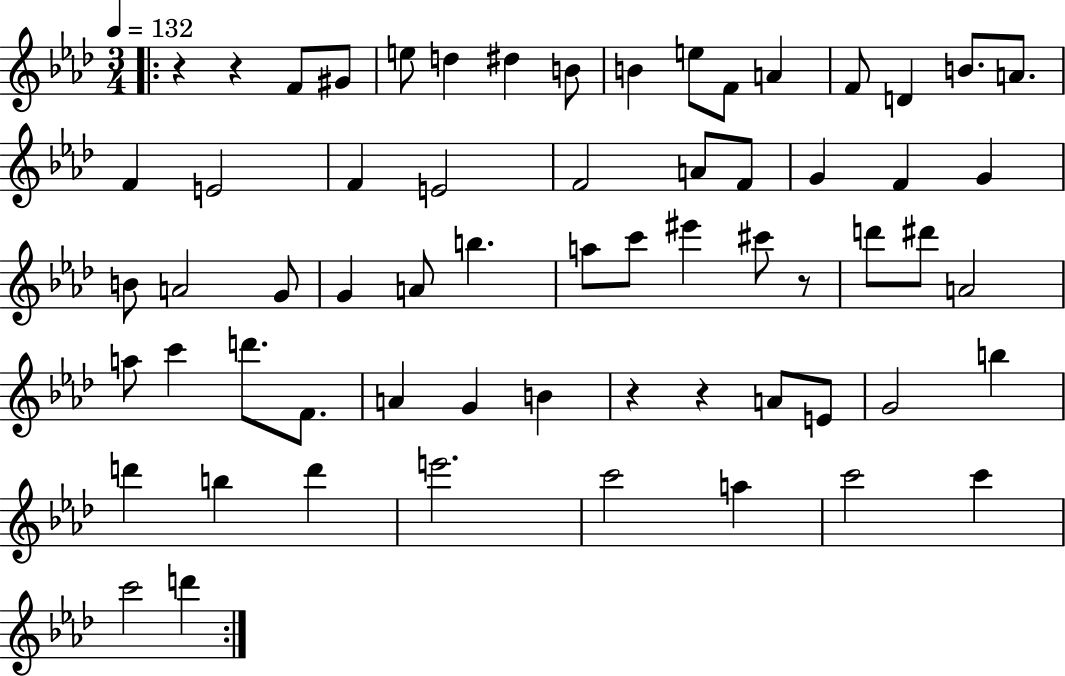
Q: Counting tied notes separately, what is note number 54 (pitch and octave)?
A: A5